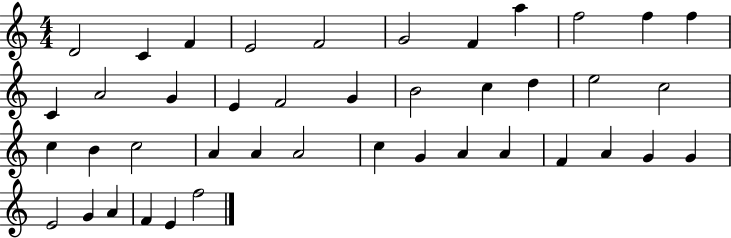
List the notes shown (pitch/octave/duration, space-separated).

D4/h C4/q F4/q E4/h F4/h G4/h F4/q A5/q F5/h F5/q F5/q C4/q A4/h G4/q E4/q F4/h G4/q B4/h C5/q D5/q E5/h C5/h C5/q B4/q C5/h A4/q A4/q A4/h C5/q G4/q A4/q A4/q F4/q A4/q G4/q G4/q E4/h G4/q A4/q F4/q E4/q F5/h